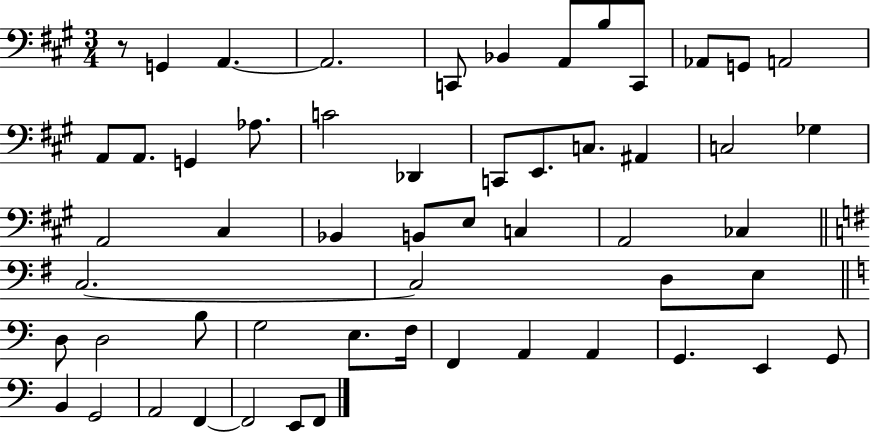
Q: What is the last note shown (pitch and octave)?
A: F2